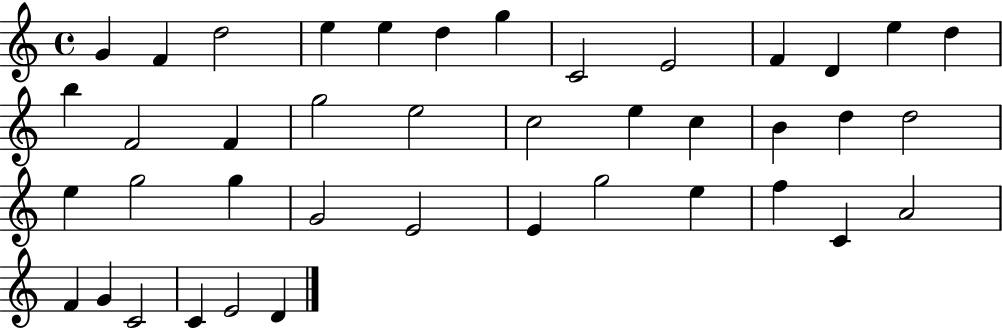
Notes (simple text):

G4/q F4/q D5/h E5/q E5/q D5/q G5/q C4/h E4/h F4/q D4/q E5/q D5/q B5/q F4/h F4/q G5/h E5/h C5/h E5/q C5/q B4/q D5/q D5/h E5/q G5/h G5/q G4/h E4/h E4/q G5/h E5/q F5/q C4/q A4/h F4/q G4/q C4/h C4/q E4/h D4/q